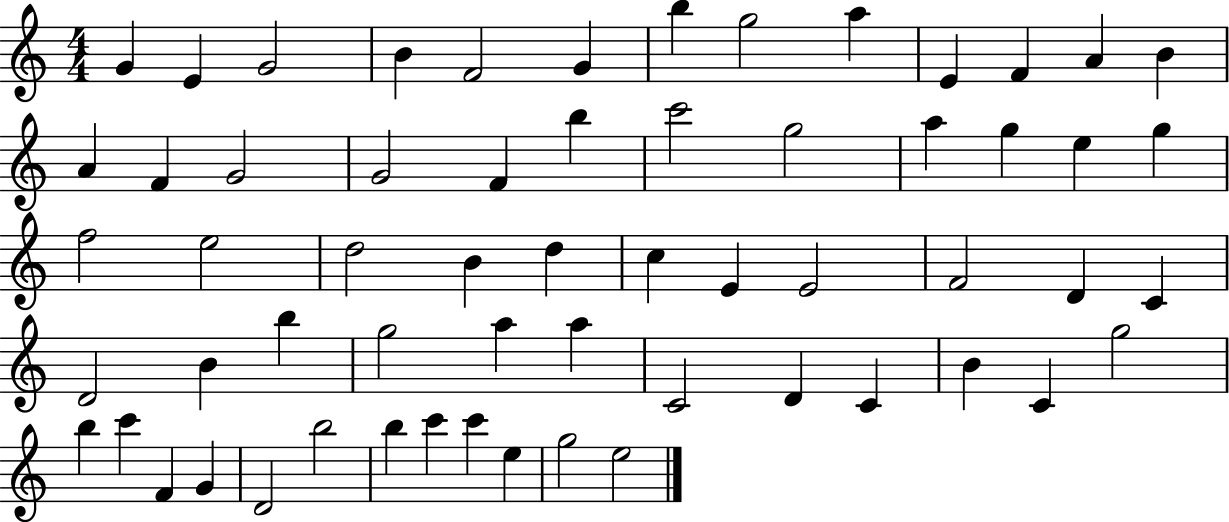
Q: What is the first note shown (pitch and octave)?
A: G4